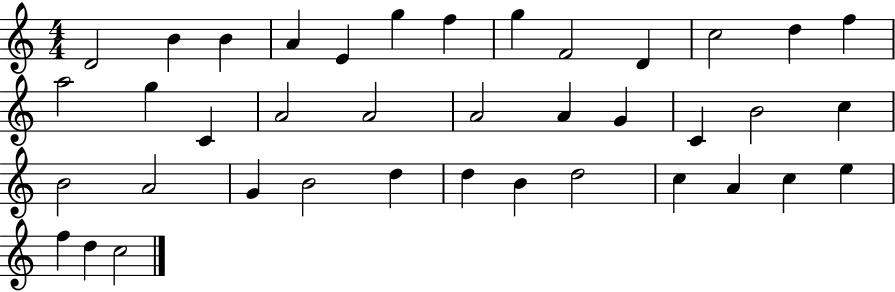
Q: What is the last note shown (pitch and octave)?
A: C5